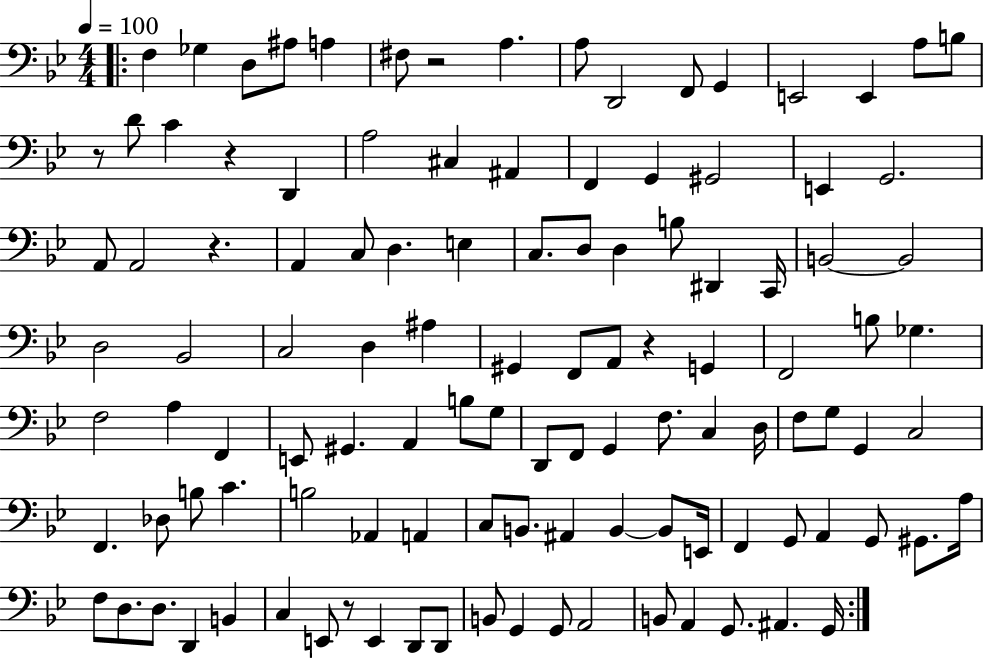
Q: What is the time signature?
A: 4/4